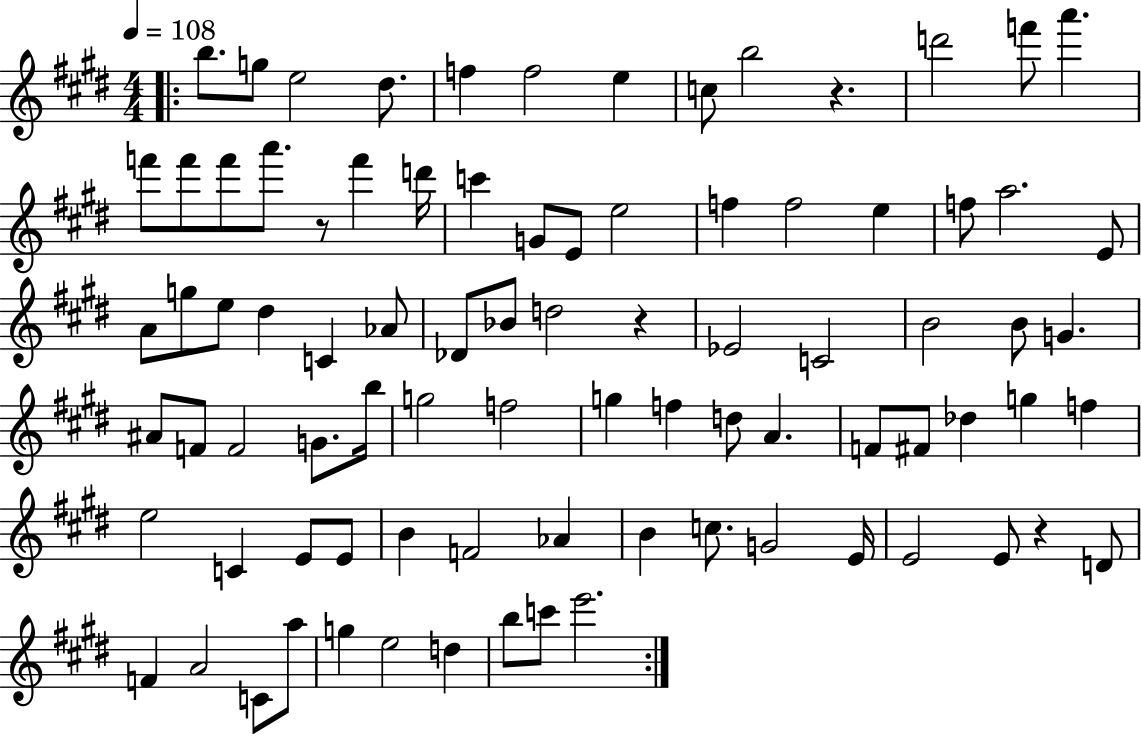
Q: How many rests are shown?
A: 4